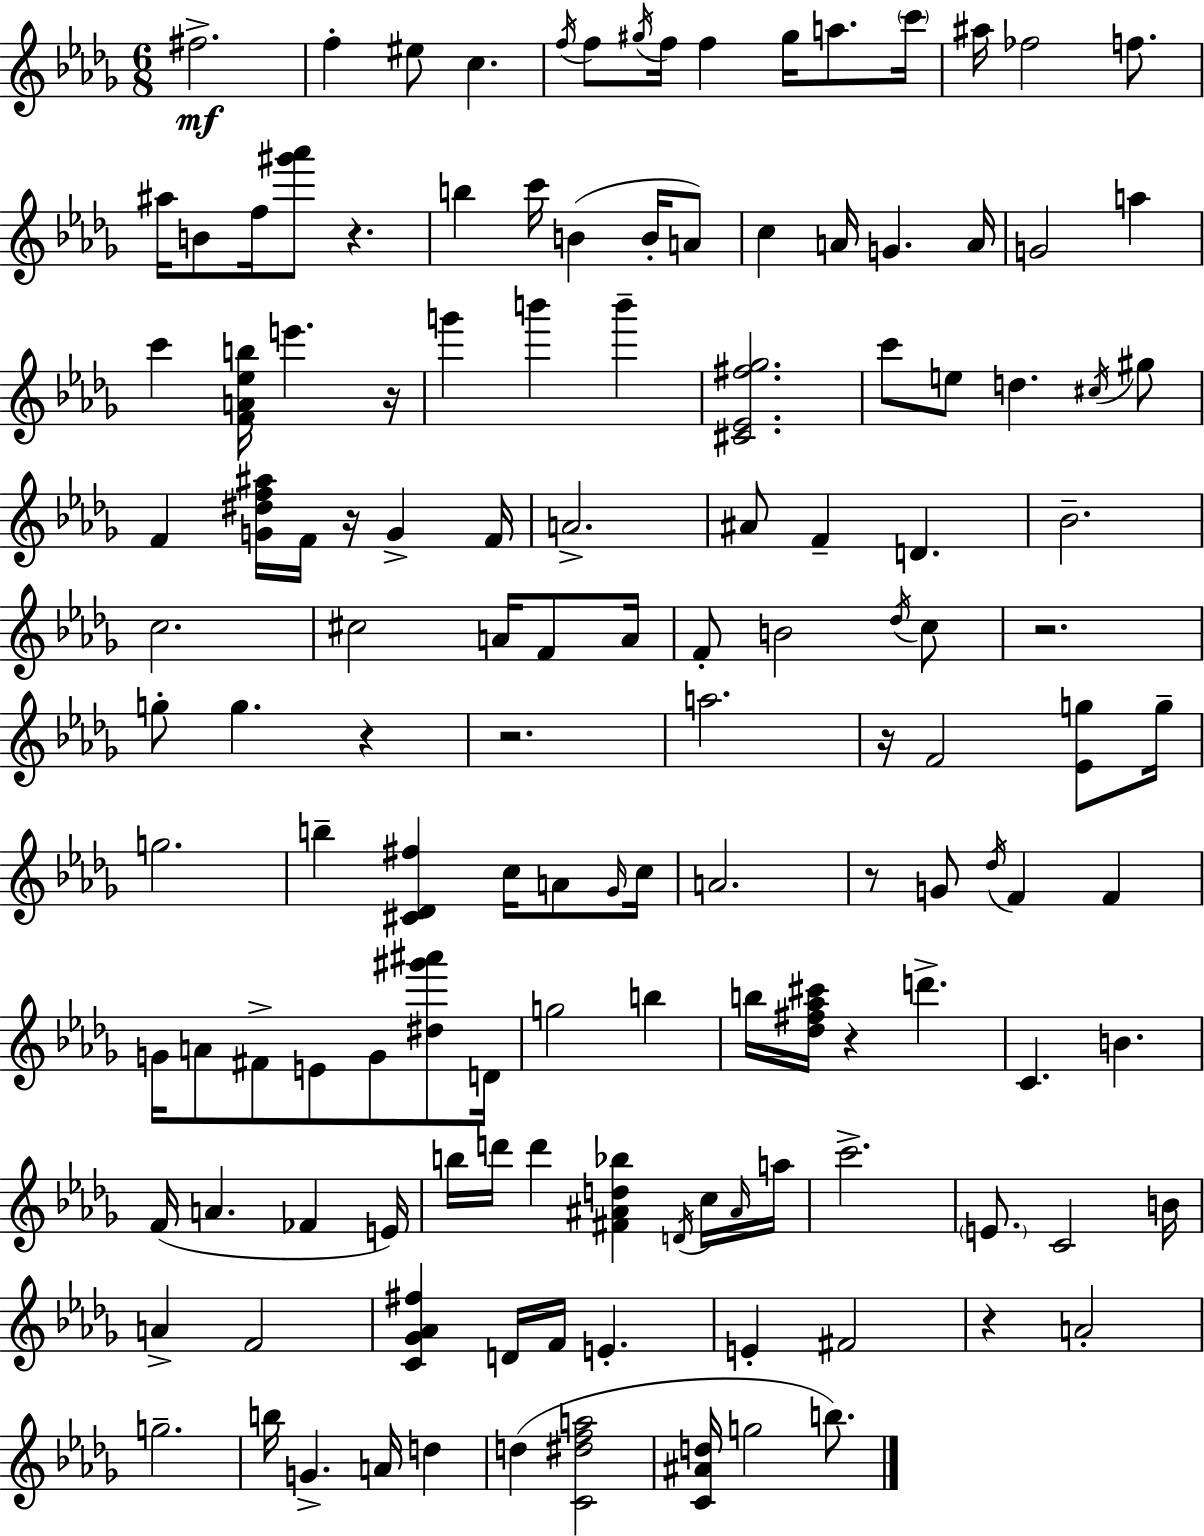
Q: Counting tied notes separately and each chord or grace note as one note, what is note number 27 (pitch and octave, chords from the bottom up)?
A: G4